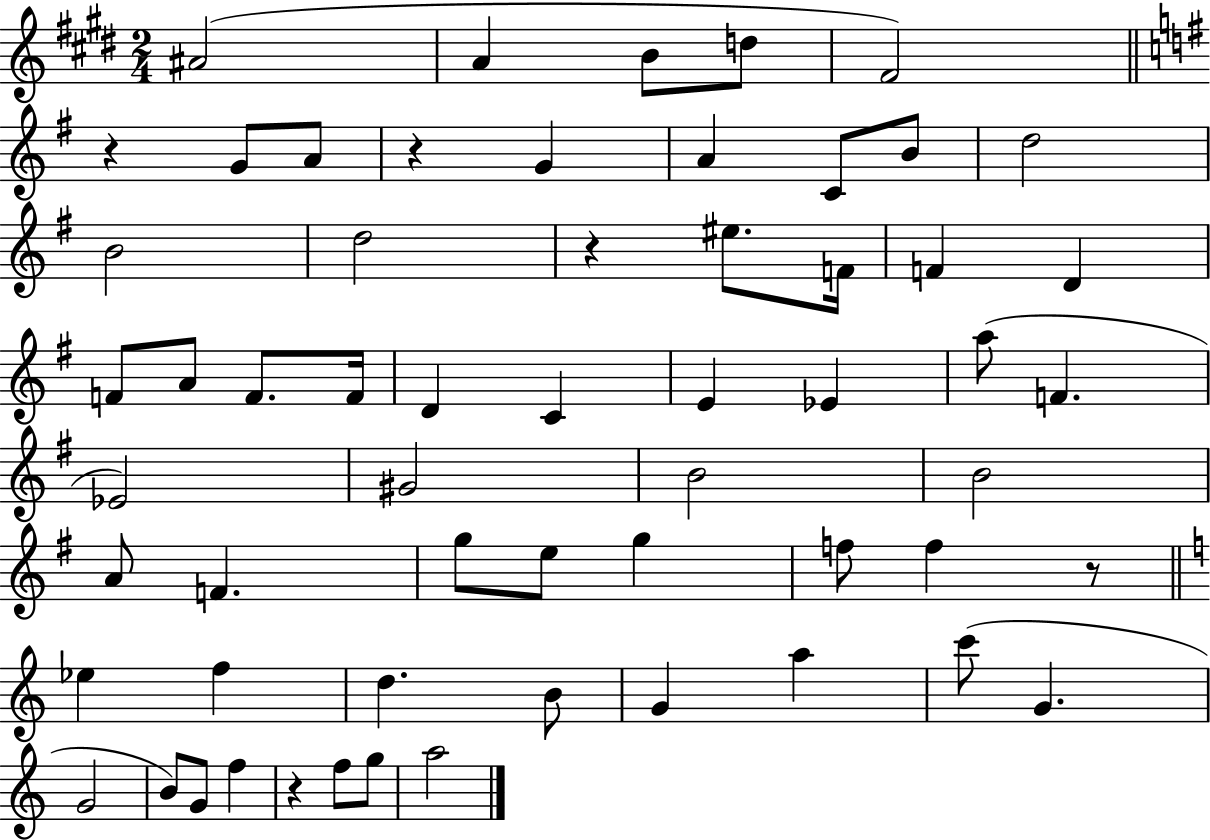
X:1
T:
M:2/4
L:1/8
K:E
(^A4 | A2 B =d | F4) ||
K:Em
z2 G A | z2 G2 | A2 C B | d4 |
B4 | d4 | z2 ^e3/2 =F/2 | =F2 D2 |
=F A =F3/2 =F/2 | D2 C2 | E2 _E2 | (a =F3 |
_E4) | ^G4 | B4 | B4 |
A =F3 | g e g2 | =f =f2 z ||
K:Am
_e2 f2 | d3 B | G2 a2 | (c' G3 |
G4 | B) G f2 | z2 f g | a4 |]